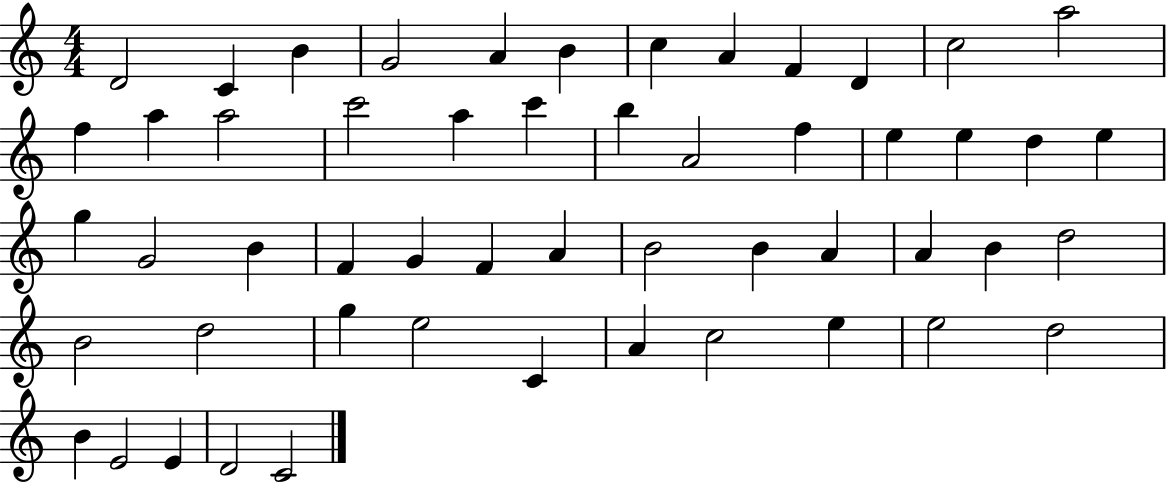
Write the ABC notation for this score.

X:1
T:
M:4/4
L:1/8
K:C
D4 C2 B2 | G4 A2 B2 | c2 A2 F2 D2 | c4 a4 |
f2 a2 a4 | c'4 a2 c'2 | b2 A4 f2 | e2 e2 d2 e2 |
g2 G4 B2 | F2 G2 F2 A2 | B4 B2 A2 | A2 B2 d4 |
B4 d4 | g2 e4 C2 | A2 c4 e2 | e4 d4 |
B2 E4 E2 | D4 C4 |]